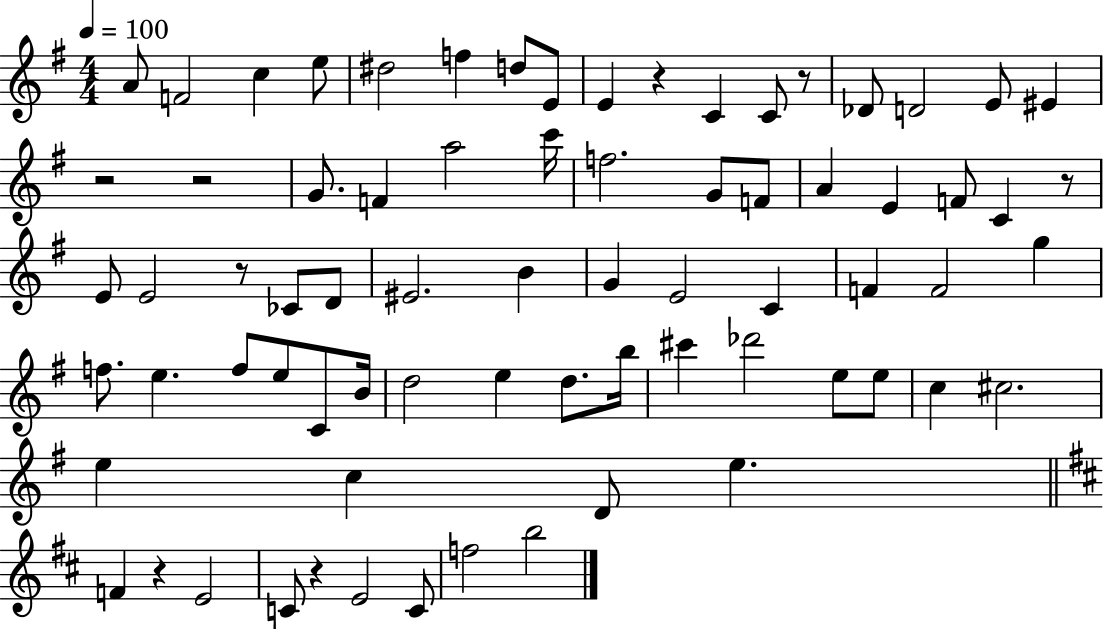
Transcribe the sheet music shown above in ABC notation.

X:1
T:
M:4/4
L:1/8
Q:1/4=100
K:G
A =F4 c2 e | ^d4 =f2 =d E | E2 z2 C2 C z | _D =D4 E ^E2 |
z4 z4 | G3/2 =F2 a4 c'/2 | =f6 G =F | A2 E2 =F C2 z |
E E4 z _C D | ^E6 B2 | G2 E4 C2 | =F2 =F4 g2 |
=f3/2 e3 =f e C B/2 | d4 e2 d3/2 b/2 | ^c'2 _d'4 e e | c2 ^c6 |
e2 c2 D e3 ||
K:D
=F2 z2 E4 | =C z2 E4 =C | =f4 b4 |]